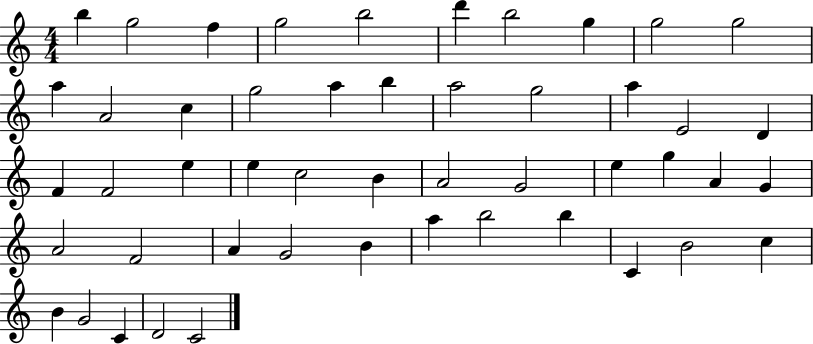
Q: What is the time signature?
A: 4/4